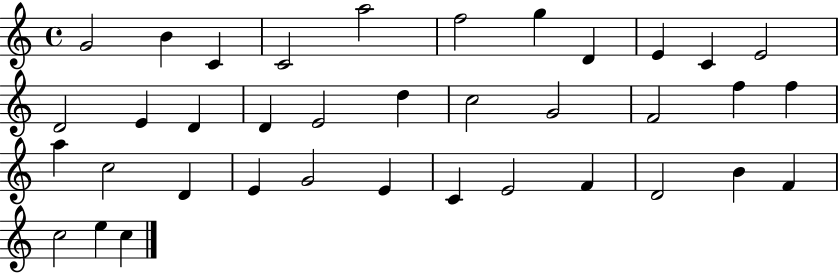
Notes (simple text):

G4/h B4/q C4/q C4/h A5/h F5/h G5/q D4/q E4/q C4/q E4/h D4/h E4/q D4/q D4/q E4/h D5/q C5/h G4/h F4/h F5/q F5/q A5/q C5/h D4/q E4/q G4/h E4/q C4/q E4/h F4/q D4/h B4/q F4/q C5/h E5/q C5/q